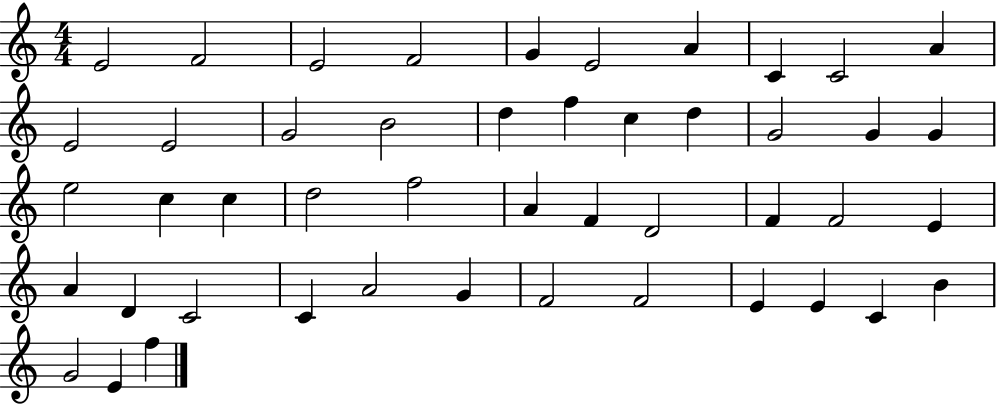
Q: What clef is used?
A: treble